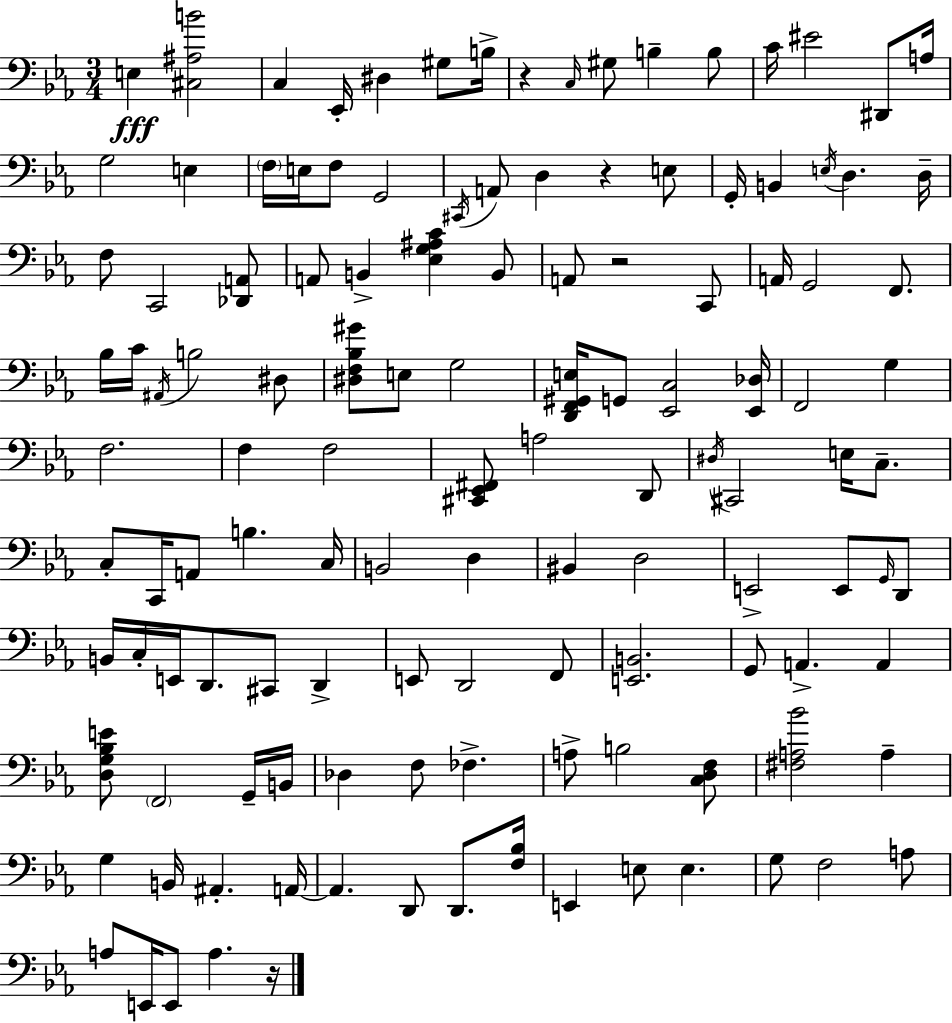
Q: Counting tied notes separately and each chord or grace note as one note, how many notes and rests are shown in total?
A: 126